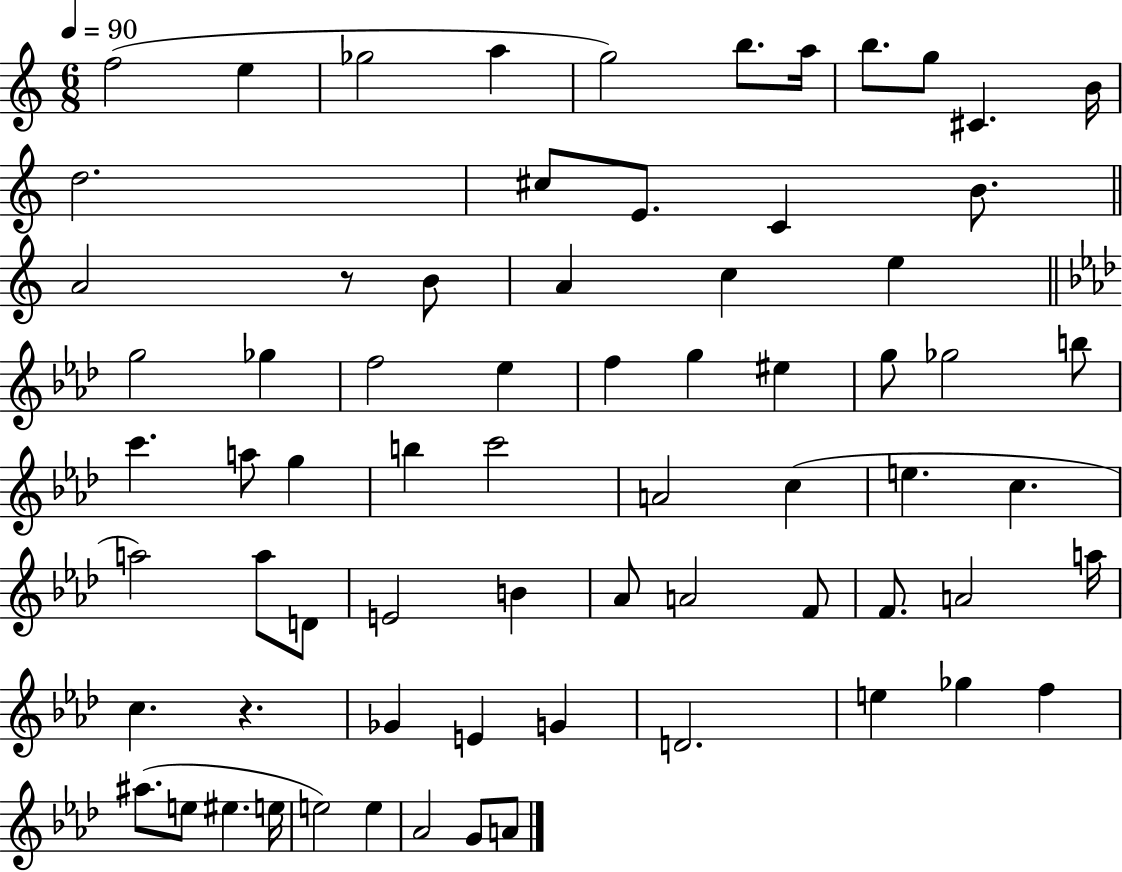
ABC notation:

X:1
T:
M:6/8
L:1/8
Q:1/4=90
K:C
(f4 e2 | _g4 a2 | g4) b3/2 a/2 | b3/2 g ^C3 B/2 |
d6 | ^c E3/2 =C2 B3/2 ||
K:C
A4 z B | A2 c2 e2 ||
K:Ab
g4 _g2 | f4 e2 | f2 g2 ^e2 | g _g4 =b |
c'3 =a g2 | =b2 c'4 | =A4 (c2 | =e3 c3 |
=a4) =a =D | =E4 =B2 | A =A4 F | F3/2 =A4 =a/2 |
c3 z3 | _G2 =E2 =G2 | =D6 | =e2 _g2 f2 |
(^a3/2 =e ^e3 =e/2 | =e4) =e2 | A4 G =A |]